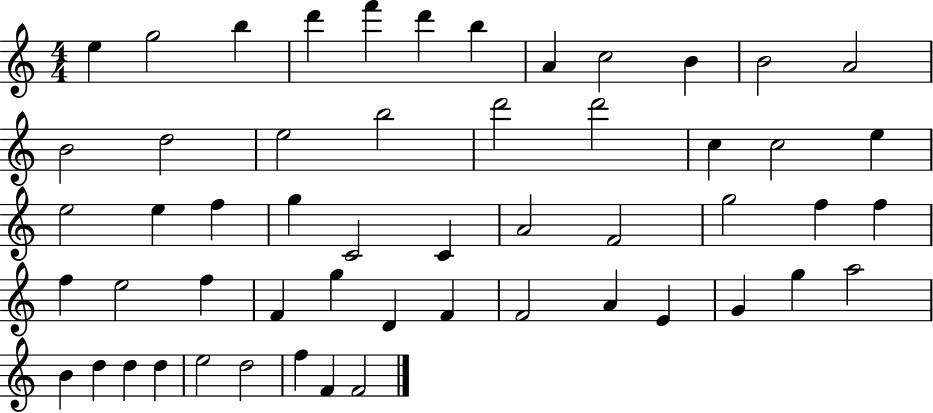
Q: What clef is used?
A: treble